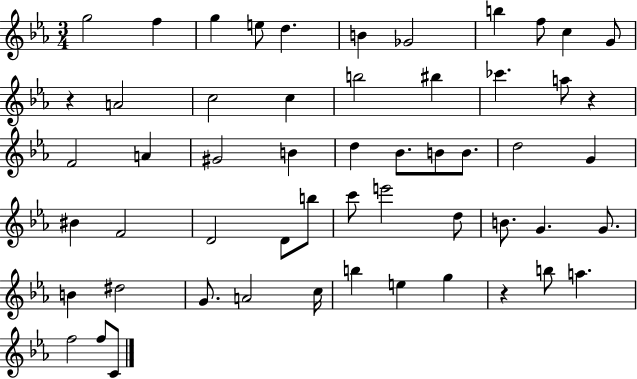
G5/h F5/q G5/q E5/e D5/q. B4/q Gb4/h B5/q F5/e C5/q G4/e R/q A4/h C5/h C5/q B5/h B#5/q Cb6/q. A5/e R/q F4/h A4/q G#4/h B4/q D5/q Bb4/e. B4/e B4/e. D5/h G4/q B#4/q F4/h D4/h D4/e B5/e C6/e E6/h D5/e B4/e. G4/q. G4/e. B4/q D#5/h G4/e. A4/h C5/s B5/q E5/q G5/q R/q B5/e A5/q. F5/h F5/e C4/e